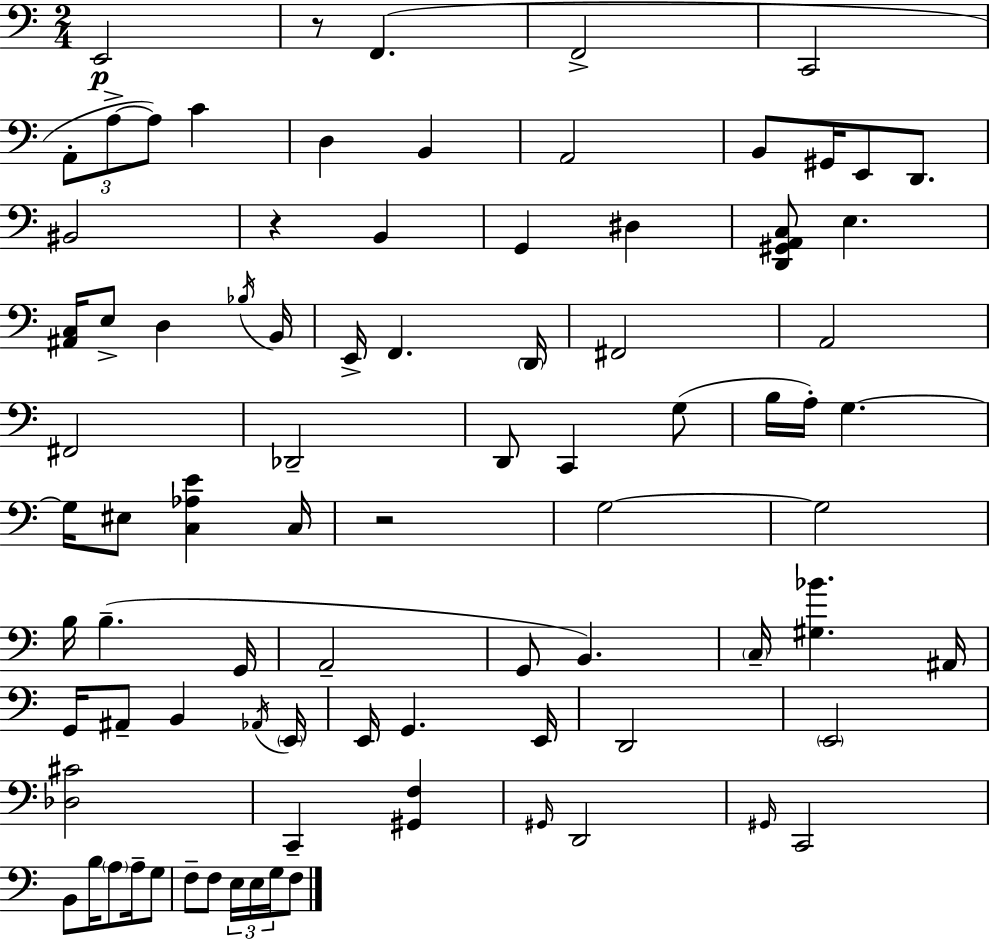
X:1
T:
M:2/4
L:1/8
K:Am clef=bass
!p!E,,4 | z (F,,3 | !accent!F,,4 | C,,4 |
(3.A,, !accent!A,- A,) C2 | D,2 B,,2 | A,,4 | B,, ^G,,/2 E,, D,,3/2 |
^B,,4 | z2 B,,2 | G,,2 ^D,2 | [D,,^G,,A,,C,] E,3 |
[^A,,C,]/2 !accent!E, D,2 {/_B,/2} =B,,/2 | !accent!E,,/2 F,,3 D,,/2 | ^F,,4 | A,,4 |
^F,,4 | !tenuto!_D,,4 | D,, C,,2 (G, | B,/2 .A,/2) G,3- |
G,/2 ^E, [C,_A,=E]2 C,/2 | z4 | G,4- | G,4 |
B,/2 (!tenuto!B,3 G,,/2 | !tenuto!A,,4 | G,, B,,3) | !tenuto!C,/2 [^G,_B]3 ^A,,/2 |
G,,/2 !tenuto!^A,, B,,2 {/_A,,/2} E,,/2 | E,,/2 G,,3 E,,/2 | D,,4 | E,,4 |
[_D,^C]4 | !tenuto!C,,2 [^G,,F,]2 | {^G,,/2} D,,4 | {^G,,/2} C,,4 |
B,, B,/2 A, !tenuto!A,/2 G, | !tenuto!F, F, (3E,/2 E,/2 G,/2 F, |]